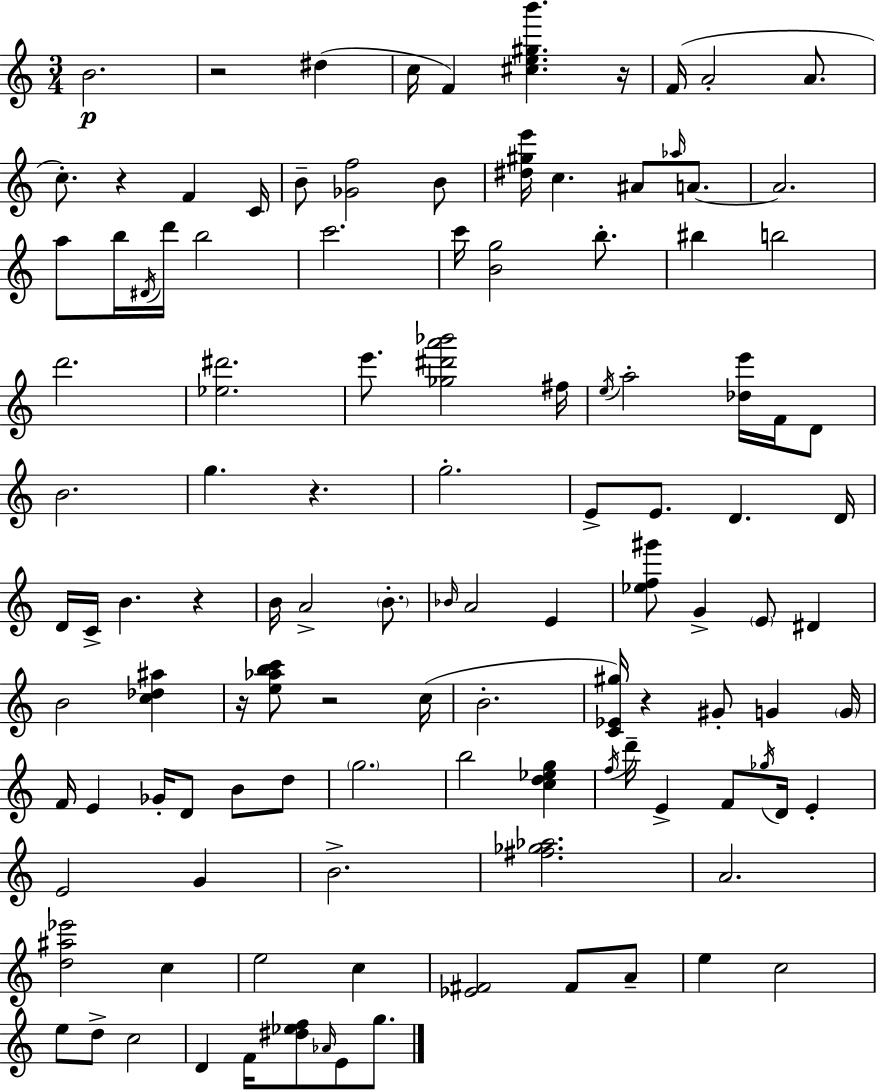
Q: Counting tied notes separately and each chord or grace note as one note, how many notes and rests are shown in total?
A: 117